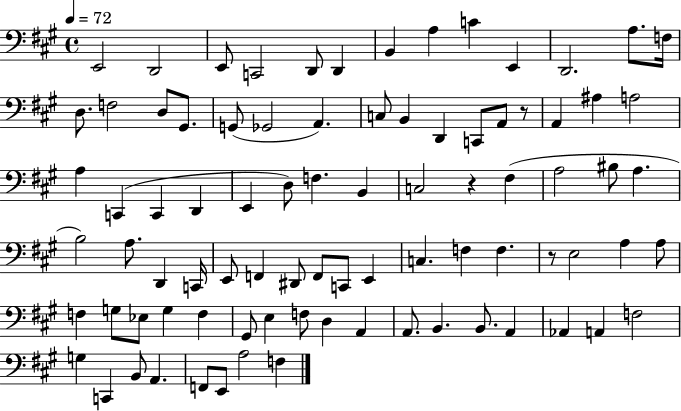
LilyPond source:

{
  \clef bass
  \time 4/4
  \defaultTimeSignature
  \key a \major
  \tempo 4 = 72
  e,2 d,2 | e,8 c,2 d,8 d,4 | b,4 a4 c'4 e,4 | d,2. a8. f16 | \break d8. f2 d8 gis,8. | g,8( ges,2 a,4.) | c8 b,4 d,4 c,8 a,8 r8 | a,4 ais4 a2 | \break a4 c,4( c,4 d,4 | e,4 d8) f4. b,4 | c2 r4 fis4( | a2 bis8 a4. | \break b2) a8. d,4 c,16 | e,8 f,4 dis,8 f,8 c,8 e,4 | c4. f4 f4. | r8 e2 a4 a8 | \break f4 g8 ees8 g4 f4 | gis,8 e4 f8 d4 a,4 | a,8. b,4. b,8. a,4 | aes,4 a,4 f2 | \break g4 c,4 b,8 a,4. | f,8 e,8 a2 f4 | \bar "|."
}